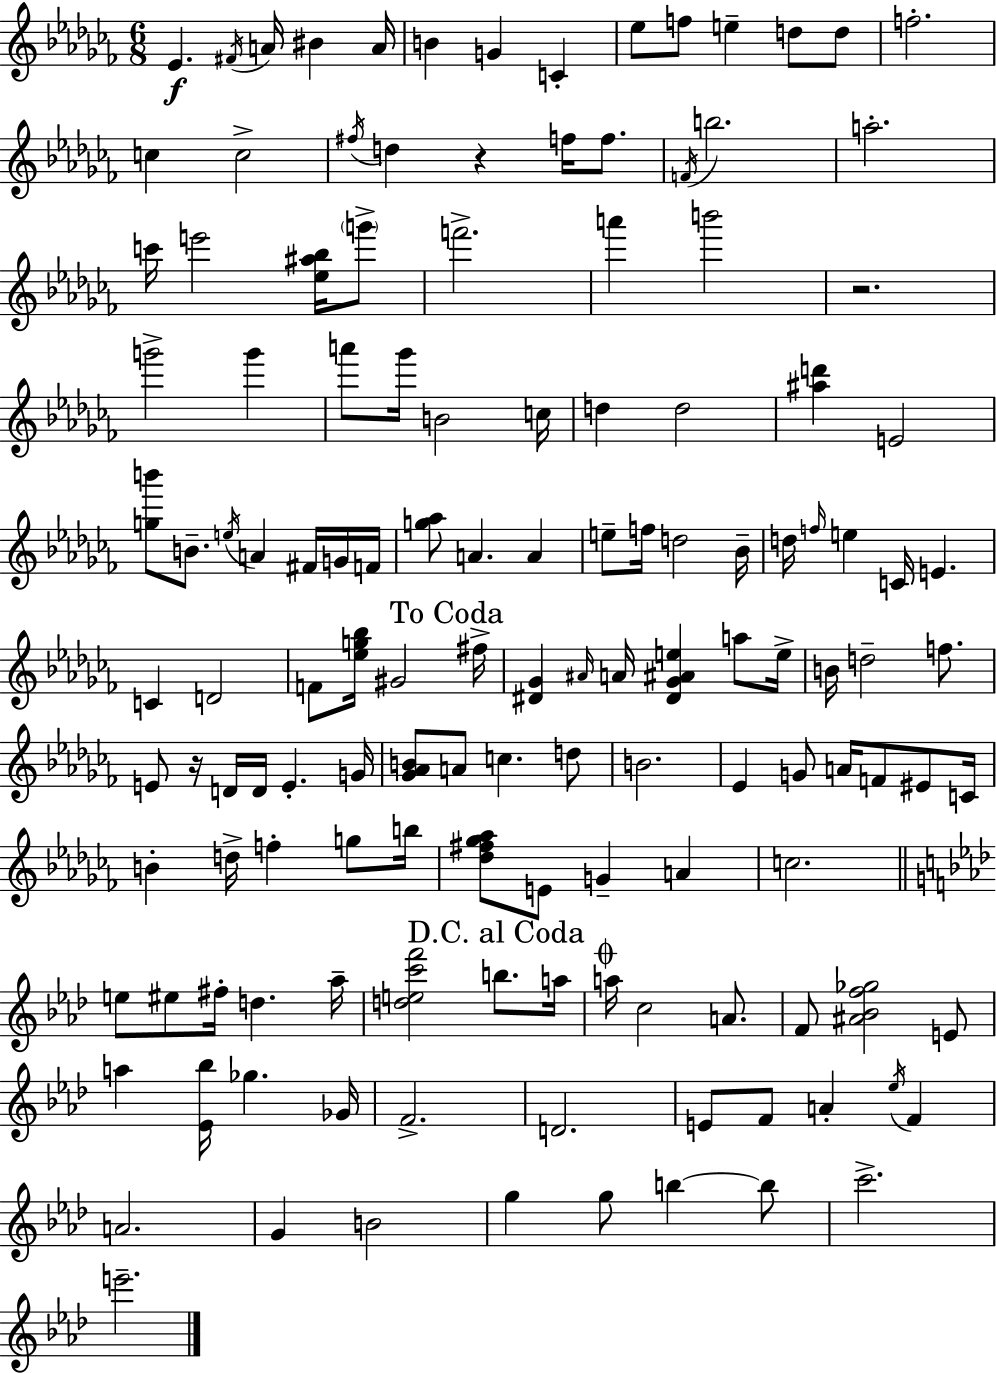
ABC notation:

X:1
T:
M:6/8
L:1/8
K:Abm
!f!E3 {/^F/2} =A/2 ^B2 =A/2 | =B2 =G2 .=C2 | e =f !tenuto!=e2 =d =d | .=f6 |
=c2 !accent!=c4 | {/^f/2} =d2 z2 =f/2 =f3/2 | {/=F/2} =b6 | .=a6 |
=c'/2 =e'4 [_e^ab]/2 !accent!=g' | !accent!=f'6 | =a'2 =b'4 | z6 |
!accent!=g'4 =g'2 | =a' g'/2 =B4 =c/2 | =d2 =d4 | [^a=d']2 =E4 |
[=g=b'] !tenuto!=B3/2 {/=e/2} =A2 ^F/2 =G/2 =F/2 | [=ga] =A3 =A2 | !tenuto!=e =f/2 =d4 !tenuto!B/2 | =d/2 {=f/2} =e2 =C/2 =E3 |
=C2 =D4 | =F [e=gb]/2 ^G4 !accent!^f/2 "^To Coda"| [^DG]2 {^A/2} =A/2 [^DG^A=e]2 =a !accent!=e/2 | =B/2 !tenuto!=d4 =f3/2 |
=E z/2 =D/2 =D/2 .=E3 =G/2 | [GA=B] =A =c3 =d | =B6 | E2 =G =A/2 =F ^E =C/2 |
.=B2 !accent!=d/2 .=f2 =g =b/2 | [d^fga] =E !tenuto!=G2 =A2 | =c6 ||
K:Ab
=e ^e .^f/2 =d3 !tenuto!a/2 | [=d=ec'f']4 =b3/2 =a/2 "^D.C. al Coda"| !coda!=a/2 c4 =A3/2 | F [^ABf_g]4 =E |
=a2 [Eb]/2 _g3 _G/2 | !accent!F6 | =D6 | =E F .=A2 {/_e/2} F2 |
=A6 | G2 =B4 | g2 g =b2- =b | !accent!c'6 |
!tenuto!=e'6 |]